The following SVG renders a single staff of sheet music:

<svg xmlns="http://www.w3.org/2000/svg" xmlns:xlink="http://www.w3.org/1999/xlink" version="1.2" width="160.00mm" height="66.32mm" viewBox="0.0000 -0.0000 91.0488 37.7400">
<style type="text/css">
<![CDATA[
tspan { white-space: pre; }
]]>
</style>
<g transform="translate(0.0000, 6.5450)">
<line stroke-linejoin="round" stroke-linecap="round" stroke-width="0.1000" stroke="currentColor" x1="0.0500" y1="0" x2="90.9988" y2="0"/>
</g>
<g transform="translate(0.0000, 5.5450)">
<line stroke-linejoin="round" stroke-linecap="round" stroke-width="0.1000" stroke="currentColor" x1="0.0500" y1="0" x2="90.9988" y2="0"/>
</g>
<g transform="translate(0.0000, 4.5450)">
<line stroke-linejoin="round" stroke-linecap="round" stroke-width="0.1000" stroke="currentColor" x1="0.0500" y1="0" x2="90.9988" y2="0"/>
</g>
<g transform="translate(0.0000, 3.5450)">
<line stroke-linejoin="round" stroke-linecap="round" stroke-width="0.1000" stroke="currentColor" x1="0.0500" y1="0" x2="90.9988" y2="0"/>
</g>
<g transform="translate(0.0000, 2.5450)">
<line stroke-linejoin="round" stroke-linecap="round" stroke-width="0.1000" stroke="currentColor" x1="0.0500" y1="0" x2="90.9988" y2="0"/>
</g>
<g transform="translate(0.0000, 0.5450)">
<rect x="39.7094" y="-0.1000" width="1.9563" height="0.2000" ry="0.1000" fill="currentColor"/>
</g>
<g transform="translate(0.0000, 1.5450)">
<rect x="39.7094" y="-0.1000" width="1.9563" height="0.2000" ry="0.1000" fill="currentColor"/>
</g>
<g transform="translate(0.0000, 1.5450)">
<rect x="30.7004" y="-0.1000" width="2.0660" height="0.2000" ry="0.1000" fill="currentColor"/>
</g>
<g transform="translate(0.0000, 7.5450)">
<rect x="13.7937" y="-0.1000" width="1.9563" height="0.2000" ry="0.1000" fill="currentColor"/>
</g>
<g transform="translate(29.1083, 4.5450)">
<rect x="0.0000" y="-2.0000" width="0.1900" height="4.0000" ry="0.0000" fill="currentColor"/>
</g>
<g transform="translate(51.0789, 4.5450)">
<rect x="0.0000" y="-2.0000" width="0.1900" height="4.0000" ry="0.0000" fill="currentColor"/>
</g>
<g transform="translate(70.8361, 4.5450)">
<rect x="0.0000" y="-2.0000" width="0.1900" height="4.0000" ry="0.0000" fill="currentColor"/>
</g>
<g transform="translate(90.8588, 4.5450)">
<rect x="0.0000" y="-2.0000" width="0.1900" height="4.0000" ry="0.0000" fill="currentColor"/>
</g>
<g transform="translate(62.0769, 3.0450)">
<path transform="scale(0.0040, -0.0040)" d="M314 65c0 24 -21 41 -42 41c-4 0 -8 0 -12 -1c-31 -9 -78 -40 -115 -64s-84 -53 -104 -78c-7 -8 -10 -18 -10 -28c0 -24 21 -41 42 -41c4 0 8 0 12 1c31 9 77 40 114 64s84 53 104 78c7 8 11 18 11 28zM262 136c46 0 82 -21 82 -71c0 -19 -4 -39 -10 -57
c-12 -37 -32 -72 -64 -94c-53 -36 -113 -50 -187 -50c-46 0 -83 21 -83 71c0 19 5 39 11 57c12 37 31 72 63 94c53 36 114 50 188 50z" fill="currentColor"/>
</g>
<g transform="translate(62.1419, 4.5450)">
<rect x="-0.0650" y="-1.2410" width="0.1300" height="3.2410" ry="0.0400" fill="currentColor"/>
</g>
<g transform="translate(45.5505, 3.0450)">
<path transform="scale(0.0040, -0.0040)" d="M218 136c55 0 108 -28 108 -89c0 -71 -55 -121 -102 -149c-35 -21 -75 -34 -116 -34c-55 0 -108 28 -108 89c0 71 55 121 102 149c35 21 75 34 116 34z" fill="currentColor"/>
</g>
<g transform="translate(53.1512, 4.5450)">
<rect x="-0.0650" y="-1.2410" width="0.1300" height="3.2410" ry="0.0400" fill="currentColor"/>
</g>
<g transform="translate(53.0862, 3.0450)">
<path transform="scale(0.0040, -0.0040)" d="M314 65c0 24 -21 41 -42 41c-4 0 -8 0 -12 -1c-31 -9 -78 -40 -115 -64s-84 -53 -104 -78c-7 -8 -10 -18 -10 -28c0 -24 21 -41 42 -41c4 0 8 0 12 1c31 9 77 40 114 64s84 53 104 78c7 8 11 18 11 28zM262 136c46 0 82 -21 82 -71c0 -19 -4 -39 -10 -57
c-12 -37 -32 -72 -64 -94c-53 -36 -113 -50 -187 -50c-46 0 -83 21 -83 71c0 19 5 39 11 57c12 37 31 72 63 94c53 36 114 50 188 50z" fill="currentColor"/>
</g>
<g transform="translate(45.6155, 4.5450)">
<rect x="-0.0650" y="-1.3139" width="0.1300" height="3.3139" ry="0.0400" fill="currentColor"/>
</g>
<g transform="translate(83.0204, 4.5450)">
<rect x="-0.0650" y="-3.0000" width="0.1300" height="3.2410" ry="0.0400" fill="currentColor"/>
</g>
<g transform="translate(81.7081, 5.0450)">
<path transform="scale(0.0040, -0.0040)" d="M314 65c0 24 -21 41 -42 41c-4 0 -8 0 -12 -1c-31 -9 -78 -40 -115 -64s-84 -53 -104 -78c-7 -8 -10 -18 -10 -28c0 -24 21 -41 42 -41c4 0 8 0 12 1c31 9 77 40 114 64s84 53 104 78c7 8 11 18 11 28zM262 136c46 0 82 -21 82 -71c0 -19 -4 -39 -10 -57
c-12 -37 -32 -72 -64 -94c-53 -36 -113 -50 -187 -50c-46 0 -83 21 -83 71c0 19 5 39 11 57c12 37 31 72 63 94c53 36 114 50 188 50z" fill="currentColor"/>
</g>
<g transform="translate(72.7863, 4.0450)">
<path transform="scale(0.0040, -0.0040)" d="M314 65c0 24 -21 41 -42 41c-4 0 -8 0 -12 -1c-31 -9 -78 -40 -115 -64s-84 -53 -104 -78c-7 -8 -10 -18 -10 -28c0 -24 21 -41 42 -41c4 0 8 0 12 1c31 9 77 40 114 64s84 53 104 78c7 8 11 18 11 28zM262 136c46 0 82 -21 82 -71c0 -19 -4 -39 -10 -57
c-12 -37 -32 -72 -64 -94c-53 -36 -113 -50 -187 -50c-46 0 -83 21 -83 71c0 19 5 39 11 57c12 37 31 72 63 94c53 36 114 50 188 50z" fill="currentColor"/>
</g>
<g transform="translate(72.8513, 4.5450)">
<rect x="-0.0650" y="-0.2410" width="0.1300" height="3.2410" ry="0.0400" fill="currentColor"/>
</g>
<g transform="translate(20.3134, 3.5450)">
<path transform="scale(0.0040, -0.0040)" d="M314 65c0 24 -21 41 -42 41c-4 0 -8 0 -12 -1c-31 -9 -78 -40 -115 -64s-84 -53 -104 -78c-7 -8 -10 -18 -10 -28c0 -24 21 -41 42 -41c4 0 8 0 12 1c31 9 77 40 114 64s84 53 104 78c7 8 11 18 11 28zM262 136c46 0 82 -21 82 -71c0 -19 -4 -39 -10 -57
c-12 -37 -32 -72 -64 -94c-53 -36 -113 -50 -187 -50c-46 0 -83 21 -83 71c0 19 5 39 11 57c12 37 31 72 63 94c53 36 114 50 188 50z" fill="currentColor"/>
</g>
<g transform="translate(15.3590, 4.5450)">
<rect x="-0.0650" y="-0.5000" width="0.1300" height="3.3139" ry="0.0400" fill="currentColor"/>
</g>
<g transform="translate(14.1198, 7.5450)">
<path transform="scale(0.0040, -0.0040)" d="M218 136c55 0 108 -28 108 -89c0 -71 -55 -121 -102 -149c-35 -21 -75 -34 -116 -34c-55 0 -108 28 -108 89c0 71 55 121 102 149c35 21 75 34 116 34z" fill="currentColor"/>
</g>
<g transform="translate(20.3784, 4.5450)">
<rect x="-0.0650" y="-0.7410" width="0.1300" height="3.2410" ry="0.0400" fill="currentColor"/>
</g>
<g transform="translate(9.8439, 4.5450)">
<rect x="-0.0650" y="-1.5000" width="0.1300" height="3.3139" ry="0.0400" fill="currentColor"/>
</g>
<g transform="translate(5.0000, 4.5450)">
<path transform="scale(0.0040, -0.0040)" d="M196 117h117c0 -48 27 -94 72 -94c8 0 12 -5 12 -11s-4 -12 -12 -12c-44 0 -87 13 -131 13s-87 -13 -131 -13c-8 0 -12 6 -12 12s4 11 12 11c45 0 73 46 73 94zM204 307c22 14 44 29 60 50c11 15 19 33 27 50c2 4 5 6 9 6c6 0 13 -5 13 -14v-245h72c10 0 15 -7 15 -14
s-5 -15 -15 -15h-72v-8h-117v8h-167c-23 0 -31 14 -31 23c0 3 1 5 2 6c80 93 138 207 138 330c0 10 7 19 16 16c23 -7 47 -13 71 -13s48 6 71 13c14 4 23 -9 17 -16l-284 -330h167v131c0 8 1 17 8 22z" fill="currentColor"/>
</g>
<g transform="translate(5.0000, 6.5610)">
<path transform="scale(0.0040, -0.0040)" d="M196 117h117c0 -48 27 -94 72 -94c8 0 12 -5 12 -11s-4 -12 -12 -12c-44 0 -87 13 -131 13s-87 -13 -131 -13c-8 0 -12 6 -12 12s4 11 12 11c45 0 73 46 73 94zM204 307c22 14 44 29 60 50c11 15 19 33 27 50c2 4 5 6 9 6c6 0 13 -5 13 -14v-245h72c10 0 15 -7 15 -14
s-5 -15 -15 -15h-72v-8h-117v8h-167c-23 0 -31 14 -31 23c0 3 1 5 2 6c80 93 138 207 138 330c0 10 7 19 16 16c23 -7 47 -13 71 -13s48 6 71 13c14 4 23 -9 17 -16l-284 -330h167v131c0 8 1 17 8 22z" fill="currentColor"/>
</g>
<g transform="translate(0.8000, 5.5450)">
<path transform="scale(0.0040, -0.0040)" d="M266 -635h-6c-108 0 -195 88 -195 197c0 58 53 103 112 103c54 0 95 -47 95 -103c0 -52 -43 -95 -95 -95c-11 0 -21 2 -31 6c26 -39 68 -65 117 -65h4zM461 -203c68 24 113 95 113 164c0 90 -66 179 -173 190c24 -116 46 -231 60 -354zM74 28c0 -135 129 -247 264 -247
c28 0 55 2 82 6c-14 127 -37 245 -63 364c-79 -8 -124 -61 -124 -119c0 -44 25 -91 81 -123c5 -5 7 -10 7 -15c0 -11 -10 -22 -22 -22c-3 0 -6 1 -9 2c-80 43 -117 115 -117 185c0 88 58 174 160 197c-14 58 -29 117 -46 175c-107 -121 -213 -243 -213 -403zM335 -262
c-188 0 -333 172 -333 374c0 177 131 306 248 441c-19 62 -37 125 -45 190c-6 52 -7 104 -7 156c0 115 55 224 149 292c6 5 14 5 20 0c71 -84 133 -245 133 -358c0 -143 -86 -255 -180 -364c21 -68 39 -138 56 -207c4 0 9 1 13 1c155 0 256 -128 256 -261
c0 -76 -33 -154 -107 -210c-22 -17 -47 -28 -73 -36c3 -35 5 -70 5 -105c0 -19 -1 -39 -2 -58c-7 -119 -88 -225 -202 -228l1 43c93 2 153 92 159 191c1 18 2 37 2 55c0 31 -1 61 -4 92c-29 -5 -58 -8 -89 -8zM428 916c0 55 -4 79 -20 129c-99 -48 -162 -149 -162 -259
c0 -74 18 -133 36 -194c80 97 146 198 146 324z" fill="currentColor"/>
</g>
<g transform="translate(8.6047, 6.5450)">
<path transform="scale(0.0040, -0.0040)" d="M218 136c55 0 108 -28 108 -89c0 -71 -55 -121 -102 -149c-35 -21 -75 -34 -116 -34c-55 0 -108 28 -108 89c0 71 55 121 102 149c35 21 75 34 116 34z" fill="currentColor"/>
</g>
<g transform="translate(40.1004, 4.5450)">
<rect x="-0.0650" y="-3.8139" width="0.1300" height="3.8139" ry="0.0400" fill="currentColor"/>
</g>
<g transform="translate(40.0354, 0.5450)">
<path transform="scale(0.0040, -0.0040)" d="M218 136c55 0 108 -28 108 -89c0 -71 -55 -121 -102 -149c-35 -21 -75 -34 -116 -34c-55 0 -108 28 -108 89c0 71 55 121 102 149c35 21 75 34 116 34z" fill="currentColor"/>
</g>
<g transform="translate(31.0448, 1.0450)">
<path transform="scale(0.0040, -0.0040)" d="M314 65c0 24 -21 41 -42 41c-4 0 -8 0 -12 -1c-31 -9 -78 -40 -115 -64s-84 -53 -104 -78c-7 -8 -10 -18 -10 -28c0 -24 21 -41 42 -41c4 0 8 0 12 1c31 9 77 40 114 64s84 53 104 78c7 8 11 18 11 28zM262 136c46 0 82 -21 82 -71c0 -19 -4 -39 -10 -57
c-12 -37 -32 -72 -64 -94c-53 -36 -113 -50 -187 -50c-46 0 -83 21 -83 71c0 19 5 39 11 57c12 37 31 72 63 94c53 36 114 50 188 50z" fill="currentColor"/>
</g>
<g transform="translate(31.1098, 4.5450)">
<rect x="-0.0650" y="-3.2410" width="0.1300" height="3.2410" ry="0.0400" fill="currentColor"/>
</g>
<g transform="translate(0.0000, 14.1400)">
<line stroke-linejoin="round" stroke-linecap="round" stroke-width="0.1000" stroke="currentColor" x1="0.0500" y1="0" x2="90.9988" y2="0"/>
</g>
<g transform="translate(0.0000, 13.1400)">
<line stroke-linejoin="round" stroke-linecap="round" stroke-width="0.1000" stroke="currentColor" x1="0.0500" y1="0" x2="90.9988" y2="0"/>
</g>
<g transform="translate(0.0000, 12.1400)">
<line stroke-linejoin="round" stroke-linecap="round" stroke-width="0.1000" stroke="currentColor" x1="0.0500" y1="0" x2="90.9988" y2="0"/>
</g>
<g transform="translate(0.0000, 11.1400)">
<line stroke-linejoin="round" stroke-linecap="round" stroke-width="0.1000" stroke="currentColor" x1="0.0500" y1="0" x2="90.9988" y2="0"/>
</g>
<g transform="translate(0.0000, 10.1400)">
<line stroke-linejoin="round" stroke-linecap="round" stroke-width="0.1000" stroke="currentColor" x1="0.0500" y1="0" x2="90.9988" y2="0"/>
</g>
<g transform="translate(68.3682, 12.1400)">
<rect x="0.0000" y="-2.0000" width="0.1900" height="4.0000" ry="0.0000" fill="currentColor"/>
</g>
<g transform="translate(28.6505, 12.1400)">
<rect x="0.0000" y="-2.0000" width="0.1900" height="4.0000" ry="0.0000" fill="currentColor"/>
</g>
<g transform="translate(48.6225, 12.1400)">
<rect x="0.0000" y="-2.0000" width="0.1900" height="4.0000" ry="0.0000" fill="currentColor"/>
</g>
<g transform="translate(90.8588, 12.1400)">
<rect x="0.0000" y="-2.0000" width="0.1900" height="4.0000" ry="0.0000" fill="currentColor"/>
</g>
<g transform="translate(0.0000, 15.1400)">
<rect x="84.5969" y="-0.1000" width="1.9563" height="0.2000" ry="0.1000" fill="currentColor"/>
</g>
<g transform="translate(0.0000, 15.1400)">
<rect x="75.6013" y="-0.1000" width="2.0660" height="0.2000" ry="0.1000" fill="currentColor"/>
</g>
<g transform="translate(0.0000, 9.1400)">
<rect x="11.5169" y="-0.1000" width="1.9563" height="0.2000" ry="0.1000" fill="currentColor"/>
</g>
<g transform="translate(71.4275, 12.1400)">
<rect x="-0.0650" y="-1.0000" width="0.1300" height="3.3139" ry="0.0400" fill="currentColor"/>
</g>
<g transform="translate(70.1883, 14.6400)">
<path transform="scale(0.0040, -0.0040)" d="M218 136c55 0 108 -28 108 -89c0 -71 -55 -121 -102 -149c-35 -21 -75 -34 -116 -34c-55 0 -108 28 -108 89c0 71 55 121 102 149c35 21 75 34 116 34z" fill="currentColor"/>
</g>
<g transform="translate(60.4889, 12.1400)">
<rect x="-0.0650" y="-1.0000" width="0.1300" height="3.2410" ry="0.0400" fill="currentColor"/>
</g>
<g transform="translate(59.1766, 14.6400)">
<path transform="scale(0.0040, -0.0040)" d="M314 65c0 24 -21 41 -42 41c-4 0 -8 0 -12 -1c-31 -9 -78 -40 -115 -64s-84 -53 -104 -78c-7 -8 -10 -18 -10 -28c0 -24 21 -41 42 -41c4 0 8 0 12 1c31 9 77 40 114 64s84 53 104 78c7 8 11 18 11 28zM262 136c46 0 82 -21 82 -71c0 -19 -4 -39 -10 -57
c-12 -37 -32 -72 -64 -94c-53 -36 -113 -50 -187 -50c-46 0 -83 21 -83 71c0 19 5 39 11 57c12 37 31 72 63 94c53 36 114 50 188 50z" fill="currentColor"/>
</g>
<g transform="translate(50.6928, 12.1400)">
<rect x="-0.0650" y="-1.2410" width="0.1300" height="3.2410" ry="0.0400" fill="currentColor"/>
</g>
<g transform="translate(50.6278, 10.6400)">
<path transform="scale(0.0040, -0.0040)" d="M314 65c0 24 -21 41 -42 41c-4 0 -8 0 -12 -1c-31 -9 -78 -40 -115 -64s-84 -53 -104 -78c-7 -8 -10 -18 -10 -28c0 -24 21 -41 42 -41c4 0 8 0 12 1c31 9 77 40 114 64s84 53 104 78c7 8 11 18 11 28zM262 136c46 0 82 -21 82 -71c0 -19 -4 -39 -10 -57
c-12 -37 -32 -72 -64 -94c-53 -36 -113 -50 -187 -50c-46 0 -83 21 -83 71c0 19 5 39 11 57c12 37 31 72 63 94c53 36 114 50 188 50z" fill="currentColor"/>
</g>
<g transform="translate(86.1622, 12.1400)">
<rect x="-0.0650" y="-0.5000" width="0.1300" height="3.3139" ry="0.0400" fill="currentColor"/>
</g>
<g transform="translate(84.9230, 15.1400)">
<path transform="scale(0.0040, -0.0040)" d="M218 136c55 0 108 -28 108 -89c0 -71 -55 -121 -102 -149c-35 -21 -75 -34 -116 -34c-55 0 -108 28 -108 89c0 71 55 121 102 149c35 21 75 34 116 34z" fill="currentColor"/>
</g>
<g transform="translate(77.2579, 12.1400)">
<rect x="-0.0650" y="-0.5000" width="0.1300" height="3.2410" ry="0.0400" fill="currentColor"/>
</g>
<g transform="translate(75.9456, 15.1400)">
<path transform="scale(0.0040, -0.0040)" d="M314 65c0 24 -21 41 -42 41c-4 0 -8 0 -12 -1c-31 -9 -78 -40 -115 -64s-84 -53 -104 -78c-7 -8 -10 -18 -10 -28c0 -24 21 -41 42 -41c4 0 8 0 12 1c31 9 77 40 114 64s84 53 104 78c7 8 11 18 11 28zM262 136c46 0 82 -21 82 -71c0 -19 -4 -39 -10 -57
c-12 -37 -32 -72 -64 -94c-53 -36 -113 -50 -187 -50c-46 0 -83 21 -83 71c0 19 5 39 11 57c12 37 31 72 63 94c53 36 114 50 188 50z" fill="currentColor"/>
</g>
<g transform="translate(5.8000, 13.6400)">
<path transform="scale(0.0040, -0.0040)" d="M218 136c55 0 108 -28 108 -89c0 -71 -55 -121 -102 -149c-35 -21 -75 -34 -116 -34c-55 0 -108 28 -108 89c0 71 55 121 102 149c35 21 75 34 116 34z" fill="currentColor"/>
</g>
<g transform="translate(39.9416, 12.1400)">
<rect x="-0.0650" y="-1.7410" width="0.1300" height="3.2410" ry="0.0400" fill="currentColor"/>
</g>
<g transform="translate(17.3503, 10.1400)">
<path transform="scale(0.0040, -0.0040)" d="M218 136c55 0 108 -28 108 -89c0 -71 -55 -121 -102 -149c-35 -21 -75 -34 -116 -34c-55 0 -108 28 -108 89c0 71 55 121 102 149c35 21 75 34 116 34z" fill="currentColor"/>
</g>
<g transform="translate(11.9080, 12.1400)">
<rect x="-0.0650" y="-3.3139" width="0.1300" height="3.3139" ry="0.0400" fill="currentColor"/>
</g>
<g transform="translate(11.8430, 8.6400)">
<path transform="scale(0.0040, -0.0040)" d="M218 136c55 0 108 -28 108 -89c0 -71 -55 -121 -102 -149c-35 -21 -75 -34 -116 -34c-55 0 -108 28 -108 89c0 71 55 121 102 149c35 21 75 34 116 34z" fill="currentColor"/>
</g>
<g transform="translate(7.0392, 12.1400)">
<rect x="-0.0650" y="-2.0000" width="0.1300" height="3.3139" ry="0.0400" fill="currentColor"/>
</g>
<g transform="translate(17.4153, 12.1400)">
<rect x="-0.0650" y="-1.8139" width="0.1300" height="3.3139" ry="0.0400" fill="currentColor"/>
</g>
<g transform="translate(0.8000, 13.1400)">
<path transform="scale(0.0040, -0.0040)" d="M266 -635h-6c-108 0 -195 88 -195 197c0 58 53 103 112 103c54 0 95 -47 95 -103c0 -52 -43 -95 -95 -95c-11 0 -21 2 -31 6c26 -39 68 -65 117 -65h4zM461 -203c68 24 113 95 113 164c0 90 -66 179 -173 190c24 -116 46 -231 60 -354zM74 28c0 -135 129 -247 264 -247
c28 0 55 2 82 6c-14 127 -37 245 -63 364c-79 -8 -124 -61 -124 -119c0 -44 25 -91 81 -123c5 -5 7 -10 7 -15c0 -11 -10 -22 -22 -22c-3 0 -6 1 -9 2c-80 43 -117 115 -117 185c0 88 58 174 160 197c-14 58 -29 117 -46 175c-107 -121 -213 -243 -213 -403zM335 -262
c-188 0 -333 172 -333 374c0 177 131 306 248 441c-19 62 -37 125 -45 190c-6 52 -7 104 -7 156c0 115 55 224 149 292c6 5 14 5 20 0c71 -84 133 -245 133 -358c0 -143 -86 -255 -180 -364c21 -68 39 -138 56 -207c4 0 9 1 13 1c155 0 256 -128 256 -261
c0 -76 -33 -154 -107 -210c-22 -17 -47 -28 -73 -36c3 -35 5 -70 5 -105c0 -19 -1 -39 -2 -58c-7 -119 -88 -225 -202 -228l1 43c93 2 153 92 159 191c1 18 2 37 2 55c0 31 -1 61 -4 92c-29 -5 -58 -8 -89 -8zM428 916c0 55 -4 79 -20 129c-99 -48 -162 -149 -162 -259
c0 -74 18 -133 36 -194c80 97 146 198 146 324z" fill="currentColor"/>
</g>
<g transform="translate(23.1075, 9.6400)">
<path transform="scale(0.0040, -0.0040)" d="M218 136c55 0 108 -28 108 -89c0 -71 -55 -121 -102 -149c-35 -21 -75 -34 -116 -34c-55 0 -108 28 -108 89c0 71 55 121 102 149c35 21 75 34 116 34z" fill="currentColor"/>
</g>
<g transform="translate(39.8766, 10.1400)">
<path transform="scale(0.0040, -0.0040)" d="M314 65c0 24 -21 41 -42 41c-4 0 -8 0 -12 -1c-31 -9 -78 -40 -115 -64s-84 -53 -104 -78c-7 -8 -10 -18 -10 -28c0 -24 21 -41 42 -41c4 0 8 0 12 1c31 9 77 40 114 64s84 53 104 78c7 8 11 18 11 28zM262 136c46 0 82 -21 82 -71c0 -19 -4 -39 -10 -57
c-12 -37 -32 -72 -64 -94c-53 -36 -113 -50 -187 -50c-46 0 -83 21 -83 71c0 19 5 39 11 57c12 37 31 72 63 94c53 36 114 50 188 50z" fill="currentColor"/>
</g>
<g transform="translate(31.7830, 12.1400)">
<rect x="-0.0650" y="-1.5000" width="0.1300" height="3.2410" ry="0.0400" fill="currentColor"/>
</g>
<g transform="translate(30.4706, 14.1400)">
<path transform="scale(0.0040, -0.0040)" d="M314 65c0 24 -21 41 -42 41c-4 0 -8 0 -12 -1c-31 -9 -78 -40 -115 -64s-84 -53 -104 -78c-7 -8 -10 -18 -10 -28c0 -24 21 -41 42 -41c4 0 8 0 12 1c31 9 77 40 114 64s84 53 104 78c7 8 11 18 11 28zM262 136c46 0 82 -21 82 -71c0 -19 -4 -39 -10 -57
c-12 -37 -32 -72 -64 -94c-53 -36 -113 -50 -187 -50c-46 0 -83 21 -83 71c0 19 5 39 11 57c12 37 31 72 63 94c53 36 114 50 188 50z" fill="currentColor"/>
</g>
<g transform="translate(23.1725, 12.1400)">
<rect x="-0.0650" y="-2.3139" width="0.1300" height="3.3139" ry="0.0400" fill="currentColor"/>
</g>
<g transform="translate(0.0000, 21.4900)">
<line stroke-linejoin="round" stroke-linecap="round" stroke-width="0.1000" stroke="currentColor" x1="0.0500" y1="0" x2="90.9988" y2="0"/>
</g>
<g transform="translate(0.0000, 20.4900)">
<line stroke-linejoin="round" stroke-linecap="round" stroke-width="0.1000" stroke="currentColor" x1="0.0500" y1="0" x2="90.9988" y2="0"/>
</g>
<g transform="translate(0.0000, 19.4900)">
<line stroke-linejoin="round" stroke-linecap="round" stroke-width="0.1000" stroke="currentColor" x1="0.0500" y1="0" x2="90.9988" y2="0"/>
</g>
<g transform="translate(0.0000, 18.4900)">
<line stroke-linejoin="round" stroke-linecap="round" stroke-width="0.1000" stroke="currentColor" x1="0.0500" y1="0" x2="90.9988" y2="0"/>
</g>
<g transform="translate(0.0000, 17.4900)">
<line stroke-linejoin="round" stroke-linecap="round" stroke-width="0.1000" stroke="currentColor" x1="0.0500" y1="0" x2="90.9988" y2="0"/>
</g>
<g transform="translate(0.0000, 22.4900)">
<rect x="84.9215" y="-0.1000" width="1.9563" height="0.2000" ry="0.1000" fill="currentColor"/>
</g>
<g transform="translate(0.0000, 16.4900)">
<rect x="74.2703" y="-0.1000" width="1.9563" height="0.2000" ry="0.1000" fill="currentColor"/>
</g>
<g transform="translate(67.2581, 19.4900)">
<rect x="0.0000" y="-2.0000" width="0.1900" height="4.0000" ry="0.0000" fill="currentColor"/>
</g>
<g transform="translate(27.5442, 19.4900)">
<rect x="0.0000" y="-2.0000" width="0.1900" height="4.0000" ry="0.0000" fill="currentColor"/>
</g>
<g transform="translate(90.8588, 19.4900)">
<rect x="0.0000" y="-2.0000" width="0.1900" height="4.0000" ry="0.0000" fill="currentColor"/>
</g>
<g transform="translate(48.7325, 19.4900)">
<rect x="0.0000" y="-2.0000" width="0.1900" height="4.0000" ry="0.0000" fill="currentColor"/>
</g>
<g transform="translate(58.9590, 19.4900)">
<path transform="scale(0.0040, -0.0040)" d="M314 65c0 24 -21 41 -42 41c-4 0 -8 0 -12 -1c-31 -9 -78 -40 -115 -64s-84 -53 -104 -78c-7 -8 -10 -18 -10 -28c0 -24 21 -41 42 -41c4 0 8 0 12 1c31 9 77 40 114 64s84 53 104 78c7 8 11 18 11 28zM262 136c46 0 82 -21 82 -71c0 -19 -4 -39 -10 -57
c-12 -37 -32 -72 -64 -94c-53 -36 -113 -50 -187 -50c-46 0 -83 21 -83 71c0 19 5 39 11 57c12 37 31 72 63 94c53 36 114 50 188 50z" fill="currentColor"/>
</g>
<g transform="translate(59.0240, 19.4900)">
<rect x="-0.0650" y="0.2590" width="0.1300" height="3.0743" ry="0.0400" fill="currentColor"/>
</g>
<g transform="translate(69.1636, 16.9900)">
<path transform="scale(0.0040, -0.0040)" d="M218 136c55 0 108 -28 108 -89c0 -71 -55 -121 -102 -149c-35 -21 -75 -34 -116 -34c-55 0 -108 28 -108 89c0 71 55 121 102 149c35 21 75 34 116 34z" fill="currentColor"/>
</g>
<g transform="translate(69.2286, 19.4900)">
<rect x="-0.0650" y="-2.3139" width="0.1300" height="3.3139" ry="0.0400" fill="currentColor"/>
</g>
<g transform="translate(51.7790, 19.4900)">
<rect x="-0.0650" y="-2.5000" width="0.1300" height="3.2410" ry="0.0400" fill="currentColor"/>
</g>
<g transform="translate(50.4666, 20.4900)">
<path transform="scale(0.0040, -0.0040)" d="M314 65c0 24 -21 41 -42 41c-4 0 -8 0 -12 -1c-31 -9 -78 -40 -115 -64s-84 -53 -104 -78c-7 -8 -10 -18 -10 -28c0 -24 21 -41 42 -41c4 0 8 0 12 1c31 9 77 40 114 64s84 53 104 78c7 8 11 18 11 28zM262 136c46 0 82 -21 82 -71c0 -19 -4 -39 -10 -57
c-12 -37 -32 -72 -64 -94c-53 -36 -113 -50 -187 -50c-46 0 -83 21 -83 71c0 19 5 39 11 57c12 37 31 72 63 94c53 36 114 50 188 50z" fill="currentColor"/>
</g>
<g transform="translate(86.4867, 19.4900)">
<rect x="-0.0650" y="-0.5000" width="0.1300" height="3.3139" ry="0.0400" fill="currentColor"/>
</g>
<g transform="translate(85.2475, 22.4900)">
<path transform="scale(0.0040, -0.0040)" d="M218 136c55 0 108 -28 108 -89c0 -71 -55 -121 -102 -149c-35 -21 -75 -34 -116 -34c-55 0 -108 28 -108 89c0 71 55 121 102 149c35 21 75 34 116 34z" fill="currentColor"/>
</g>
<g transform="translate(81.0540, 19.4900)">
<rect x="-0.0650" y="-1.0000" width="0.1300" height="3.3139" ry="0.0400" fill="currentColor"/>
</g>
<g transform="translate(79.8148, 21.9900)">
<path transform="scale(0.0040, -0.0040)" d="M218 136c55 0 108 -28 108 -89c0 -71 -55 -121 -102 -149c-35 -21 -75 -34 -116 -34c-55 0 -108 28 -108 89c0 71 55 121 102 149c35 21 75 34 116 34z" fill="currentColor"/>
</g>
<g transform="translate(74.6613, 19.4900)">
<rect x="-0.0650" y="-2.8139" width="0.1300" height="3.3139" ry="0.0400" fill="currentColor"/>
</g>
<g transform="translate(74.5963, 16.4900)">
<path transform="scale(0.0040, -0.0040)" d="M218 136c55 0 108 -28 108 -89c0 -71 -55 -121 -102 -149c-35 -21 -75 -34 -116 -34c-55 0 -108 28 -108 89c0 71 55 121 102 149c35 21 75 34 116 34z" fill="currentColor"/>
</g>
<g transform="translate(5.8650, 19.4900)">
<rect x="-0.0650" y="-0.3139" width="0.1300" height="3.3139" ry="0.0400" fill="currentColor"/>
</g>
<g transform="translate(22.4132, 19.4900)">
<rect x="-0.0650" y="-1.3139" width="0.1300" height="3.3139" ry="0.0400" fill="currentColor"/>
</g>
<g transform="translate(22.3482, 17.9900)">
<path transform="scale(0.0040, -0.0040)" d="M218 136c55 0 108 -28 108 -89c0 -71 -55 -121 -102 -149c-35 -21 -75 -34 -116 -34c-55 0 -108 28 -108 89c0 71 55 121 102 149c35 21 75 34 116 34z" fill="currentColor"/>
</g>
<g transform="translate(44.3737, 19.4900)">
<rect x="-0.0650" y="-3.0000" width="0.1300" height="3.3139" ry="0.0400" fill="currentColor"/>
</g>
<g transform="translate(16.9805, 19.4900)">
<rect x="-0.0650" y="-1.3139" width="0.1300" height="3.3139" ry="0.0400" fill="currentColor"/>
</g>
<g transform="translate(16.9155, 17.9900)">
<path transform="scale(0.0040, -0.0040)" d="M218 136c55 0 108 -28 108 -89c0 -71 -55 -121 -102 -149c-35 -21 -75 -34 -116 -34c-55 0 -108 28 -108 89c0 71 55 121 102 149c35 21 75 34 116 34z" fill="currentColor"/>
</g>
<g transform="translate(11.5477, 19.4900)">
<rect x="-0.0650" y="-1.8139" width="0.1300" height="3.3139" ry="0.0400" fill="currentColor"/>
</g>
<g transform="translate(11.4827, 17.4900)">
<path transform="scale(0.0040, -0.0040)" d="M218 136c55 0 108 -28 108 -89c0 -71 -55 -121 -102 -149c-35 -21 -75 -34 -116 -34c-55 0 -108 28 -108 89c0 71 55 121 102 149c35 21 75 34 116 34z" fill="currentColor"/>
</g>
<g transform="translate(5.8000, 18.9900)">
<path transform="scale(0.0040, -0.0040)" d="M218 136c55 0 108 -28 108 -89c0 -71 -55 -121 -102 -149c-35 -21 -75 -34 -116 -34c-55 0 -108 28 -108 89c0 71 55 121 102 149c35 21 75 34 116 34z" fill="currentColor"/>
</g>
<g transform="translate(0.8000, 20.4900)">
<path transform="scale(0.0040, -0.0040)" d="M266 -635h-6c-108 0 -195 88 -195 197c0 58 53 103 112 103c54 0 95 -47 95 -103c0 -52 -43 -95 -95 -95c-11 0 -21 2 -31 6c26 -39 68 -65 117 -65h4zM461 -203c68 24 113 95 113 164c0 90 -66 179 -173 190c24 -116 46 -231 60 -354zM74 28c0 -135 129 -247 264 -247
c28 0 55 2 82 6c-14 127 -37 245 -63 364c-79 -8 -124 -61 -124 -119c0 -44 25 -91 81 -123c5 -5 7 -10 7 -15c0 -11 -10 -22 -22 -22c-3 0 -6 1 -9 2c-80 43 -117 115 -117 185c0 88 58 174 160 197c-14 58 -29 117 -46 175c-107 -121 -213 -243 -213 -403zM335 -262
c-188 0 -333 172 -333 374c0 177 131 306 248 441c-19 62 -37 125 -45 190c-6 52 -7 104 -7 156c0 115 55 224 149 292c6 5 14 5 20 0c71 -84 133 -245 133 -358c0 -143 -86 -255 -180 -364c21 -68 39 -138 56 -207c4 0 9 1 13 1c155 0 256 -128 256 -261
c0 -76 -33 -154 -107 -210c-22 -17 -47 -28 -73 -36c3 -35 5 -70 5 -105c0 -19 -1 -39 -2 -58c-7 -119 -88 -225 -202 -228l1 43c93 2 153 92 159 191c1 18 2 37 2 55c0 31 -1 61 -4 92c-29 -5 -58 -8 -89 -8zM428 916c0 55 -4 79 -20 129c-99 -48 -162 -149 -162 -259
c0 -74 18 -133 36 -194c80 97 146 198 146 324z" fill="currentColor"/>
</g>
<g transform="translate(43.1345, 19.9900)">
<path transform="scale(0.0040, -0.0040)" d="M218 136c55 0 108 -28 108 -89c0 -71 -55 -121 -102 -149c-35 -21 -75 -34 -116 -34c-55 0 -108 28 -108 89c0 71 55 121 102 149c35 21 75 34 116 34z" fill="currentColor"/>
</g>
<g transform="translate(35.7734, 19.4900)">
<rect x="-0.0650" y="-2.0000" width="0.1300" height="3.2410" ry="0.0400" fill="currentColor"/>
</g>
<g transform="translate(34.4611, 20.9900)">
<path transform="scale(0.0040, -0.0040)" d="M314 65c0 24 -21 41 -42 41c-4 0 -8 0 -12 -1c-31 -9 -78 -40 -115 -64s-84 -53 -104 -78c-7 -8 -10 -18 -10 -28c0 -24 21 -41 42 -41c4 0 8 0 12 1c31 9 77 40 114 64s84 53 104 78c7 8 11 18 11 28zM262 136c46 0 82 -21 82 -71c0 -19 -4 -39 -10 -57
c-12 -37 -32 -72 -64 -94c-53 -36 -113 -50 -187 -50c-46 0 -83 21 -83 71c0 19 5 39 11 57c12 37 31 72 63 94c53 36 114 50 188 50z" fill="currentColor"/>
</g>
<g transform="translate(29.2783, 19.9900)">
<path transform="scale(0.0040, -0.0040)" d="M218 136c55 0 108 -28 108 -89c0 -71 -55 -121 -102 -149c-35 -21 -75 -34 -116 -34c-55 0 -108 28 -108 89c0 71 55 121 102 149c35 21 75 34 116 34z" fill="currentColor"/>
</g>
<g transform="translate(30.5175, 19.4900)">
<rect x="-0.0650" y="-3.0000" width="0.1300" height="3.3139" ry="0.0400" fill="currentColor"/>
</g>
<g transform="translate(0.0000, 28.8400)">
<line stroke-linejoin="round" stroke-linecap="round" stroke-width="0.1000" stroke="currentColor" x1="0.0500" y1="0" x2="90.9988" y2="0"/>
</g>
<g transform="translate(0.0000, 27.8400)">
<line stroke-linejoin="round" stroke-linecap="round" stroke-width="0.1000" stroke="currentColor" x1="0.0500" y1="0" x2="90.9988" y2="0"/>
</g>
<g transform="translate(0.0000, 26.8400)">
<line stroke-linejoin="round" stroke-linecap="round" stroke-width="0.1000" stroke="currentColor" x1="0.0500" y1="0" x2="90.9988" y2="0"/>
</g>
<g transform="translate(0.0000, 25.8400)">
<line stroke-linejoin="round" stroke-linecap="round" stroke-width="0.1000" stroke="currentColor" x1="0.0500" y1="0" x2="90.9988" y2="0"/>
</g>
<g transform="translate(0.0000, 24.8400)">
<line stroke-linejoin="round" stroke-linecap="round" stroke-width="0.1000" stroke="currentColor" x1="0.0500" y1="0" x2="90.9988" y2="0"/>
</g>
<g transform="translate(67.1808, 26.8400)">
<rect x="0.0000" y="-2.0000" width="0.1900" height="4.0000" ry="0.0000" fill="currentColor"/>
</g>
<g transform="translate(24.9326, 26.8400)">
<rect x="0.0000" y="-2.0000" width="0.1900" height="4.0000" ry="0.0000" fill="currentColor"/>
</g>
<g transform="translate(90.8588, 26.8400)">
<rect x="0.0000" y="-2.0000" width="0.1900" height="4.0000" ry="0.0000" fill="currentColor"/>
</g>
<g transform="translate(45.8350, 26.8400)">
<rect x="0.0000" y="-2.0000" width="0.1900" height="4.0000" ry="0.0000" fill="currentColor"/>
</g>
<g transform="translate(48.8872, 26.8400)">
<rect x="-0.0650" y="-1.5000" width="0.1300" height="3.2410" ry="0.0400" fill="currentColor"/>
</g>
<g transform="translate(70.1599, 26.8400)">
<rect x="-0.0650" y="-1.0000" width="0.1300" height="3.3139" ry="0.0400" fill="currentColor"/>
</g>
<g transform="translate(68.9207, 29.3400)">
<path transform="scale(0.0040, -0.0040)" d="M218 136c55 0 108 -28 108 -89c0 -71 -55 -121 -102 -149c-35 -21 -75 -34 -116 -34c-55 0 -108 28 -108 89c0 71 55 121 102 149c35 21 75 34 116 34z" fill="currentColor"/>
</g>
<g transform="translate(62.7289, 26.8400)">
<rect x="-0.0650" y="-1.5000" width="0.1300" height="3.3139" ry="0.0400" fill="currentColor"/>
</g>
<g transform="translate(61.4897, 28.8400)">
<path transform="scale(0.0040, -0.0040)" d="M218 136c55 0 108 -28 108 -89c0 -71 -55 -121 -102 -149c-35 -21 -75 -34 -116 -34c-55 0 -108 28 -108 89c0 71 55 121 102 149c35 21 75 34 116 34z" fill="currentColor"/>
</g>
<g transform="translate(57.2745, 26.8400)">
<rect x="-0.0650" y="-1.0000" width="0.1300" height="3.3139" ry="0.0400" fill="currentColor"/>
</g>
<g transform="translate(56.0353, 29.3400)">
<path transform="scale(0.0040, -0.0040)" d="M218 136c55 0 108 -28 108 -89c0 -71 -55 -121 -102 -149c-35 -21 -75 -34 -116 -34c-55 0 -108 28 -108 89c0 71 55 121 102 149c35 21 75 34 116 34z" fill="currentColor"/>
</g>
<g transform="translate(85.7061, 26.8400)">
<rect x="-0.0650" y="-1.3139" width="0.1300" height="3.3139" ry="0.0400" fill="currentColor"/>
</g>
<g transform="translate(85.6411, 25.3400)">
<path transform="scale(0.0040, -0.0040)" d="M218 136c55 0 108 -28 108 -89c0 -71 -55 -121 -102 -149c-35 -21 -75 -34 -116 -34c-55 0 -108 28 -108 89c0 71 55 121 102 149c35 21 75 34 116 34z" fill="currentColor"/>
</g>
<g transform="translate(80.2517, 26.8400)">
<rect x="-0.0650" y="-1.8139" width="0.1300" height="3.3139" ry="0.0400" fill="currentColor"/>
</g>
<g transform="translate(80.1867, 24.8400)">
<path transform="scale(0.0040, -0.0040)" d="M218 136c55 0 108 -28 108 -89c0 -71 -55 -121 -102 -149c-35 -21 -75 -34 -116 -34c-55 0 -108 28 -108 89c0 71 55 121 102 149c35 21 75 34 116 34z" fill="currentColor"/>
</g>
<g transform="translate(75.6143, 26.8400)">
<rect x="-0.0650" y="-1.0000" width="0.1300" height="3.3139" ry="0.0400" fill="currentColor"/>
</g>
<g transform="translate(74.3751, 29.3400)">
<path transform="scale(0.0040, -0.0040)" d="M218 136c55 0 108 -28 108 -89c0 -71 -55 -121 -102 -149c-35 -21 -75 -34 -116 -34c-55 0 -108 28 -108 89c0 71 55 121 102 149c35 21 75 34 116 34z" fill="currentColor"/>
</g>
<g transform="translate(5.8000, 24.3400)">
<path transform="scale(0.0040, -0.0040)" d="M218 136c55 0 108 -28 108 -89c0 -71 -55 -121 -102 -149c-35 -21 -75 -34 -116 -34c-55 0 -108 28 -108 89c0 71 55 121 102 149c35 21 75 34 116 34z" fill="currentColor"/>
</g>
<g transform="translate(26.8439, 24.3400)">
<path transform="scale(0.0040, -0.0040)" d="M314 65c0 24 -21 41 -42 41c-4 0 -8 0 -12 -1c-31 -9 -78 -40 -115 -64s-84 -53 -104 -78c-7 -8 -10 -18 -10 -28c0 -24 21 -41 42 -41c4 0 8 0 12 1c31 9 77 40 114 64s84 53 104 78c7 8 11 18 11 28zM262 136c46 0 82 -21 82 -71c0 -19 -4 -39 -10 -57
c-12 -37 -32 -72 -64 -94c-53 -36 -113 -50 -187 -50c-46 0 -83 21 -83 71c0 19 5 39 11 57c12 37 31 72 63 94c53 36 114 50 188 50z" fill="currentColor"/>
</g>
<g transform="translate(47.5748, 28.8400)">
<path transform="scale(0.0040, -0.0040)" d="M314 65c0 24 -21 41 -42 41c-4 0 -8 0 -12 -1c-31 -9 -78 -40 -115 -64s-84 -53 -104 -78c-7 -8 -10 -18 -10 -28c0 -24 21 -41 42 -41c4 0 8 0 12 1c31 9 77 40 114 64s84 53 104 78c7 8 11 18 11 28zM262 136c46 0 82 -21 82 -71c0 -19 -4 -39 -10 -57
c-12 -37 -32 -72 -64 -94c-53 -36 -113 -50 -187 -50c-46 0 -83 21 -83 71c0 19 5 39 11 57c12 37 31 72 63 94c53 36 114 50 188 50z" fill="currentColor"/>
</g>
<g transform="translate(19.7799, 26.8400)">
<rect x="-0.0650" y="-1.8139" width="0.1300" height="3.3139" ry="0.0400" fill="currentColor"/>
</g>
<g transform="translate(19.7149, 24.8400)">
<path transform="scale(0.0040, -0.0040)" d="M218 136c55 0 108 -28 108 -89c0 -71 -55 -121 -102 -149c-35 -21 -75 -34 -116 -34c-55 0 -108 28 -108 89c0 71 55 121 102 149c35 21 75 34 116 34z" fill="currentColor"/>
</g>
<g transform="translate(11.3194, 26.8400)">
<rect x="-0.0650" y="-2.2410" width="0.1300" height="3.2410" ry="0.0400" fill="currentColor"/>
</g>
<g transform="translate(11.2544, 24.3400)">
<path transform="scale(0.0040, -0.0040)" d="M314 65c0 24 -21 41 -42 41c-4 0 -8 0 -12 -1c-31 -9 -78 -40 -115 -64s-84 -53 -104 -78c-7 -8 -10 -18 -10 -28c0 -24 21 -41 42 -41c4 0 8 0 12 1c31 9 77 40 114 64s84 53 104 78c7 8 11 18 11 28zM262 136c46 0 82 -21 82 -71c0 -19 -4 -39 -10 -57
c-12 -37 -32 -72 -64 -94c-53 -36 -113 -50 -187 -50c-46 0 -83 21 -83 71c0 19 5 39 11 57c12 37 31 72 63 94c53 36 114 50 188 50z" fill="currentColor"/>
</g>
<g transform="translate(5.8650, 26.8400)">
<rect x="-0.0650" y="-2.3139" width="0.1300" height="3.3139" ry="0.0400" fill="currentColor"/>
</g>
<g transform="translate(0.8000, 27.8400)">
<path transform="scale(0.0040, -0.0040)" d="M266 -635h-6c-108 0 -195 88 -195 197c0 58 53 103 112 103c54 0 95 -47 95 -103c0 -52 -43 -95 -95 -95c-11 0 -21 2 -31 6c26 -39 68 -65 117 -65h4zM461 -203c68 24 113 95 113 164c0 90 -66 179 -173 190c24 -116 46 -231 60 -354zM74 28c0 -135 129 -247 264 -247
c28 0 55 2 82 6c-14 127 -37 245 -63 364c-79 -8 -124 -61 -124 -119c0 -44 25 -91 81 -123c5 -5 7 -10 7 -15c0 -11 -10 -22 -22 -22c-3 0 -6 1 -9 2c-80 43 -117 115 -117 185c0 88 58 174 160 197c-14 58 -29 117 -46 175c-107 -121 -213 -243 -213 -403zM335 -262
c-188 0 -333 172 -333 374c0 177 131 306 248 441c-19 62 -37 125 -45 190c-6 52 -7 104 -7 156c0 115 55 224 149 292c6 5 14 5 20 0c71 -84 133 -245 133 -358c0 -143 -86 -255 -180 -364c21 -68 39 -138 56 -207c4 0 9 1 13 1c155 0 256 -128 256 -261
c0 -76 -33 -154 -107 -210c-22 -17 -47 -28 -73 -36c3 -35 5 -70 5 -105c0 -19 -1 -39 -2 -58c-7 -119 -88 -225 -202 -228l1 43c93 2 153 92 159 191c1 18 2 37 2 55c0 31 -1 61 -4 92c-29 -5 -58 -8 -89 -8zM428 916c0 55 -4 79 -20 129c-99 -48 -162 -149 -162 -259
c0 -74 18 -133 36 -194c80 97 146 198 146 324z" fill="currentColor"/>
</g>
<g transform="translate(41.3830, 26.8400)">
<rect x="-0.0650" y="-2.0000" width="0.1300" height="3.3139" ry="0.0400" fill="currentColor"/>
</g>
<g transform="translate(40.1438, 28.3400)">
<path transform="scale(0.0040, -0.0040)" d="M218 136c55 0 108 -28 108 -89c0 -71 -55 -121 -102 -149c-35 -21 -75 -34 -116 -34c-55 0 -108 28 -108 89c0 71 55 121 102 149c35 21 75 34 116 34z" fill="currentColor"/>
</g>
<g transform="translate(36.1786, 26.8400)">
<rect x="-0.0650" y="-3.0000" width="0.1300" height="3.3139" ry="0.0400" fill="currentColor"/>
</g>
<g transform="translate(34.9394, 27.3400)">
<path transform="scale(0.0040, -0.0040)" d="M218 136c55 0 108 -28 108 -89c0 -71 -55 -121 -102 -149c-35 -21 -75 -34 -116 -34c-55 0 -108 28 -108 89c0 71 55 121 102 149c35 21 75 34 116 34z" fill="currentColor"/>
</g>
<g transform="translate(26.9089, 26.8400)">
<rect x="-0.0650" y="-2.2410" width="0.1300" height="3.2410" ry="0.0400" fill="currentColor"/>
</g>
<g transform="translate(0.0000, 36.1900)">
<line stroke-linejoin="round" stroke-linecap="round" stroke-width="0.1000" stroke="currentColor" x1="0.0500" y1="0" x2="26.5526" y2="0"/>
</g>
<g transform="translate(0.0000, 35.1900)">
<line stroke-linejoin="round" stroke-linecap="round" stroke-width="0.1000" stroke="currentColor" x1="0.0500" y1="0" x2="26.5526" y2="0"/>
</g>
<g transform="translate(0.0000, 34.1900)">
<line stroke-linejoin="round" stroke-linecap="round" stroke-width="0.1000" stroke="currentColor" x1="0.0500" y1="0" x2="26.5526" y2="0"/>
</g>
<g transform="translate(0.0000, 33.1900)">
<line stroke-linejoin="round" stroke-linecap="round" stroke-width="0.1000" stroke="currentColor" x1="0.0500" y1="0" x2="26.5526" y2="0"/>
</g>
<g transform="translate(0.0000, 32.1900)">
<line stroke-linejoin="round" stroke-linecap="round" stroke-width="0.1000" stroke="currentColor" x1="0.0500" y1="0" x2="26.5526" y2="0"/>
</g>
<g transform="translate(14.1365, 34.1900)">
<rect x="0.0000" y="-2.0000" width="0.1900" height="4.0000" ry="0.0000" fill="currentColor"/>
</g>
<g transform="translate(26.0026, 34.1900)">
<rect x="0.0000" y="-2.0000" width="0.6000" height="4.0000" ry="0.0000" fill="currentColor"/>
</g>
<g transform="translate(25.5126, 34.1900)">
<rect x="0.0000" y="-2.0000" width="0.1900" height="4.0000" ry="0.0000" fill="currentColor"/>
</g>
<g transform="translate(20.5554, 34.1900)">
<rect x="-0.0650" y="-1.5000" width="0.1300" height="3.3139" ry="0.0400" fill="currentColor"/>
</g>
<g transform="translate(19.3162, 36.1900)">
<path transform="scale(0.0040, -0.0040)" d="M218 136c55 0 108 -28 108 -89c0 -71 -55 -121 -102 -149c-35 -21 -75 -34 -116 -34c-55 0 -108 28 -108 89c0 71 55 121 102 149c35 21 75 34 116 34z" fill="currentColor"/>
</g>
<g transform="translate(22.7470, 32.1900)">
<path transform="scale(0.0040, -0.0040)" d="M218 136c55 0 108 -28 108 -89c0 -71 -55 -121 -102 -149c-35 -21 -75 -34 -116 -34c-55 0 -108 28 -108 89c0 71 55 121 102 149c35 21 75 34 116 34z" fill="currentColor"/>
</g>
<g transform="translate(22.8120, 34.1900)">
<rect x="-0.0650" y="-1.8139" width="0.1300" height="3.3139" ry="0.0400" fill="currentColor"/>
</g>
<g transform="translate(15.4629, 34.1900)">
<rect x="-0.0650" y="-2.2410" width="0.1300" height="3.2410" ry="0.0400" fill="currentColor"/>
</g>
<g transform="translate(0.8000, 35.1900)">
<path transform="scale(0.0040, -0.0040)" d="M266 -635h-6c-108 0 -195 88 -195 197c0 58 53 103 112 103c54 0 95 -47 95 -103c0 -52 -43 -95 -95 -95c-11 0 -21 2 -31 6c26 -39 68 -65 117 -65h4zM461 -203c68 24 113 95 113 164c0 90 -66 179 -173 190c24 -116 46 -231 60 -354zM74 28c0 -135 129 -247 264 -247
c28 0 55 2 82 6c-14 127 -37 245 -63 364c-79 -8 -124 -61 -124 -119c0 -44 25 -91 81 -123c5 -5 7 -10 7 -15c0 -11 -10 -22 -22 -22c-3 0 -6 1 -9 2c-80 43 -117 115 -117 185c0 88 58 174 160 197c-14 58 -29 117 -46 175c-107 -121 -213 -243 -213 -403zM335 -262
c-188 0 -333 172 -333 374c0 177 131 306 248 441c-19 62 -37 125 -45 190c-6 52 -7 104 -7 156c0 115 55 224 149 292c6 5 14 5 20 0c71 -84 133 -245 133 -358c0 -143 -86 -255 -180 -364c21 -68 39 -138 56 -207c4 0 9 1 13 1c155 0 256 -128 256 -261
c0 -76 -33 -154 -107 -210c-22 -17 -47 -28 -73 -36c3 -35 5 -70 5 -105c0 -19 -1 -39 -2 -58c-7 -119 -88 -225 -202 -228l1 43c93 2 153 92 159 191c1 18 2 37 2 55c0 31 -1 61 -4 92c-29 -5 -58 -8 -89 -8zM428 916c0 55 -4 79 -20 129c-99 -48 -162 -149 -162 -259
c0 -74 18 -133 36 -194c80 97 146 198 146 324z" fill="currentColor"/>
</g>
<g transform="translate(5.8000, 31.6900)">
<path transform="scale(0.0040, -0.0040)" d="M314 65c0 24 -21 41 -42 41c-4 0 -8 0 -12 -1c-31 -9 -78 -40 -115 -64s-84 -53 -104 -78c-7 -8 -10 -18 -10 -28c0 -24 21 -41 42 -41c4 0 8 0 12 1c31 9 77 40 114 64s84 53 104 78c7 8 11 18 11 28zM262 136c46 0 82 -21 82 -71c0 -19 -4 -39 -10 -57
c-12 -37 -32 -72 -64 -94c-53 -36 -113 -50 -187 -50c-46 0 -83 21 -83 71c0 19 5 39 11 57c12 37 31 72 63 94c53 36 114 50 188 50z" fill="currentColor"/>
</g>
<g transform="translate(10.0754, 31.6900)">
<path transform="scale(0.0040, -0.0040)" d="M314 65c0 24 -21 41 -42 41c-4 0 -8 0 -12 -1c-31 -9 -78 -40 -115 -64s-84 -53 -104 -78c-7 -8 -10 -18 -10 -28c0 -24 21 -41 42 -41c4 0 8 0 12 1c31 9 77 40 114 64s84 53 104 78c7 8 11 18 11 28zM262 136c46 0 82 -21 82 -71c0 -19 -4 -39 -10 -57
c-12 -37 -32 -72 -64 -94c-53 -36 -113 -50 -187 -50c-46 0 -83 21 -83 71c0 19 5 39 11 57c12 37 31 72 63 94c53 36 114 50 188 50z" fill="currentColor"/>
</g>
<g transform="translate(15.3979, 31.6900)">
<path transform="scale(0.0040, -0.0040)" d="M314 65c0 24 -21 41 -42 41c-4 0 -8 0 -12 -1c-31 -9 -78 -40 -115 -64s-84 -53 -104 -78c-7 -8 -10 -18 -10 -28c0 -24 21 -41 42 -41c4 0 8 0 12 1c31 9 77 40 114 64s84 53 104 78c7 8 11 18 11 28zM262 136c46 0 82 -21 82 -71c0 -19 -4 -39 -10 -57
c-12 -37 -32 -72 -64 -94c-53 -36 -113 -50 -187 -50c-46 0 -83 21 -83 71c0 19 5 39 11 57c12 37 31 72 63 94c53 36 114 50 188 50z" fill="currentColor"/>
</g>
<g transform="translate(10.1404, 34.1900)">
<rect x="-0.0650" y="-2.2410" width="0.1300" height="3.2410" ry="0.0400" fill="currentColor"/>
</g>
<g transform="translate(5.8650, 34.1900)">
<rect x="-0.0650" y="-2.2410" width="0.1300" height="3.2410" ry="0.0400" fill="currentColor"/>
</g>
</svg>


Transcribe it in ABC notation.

X:1
T:
M:4/4
L:1/8
K:C
E2 C2 d4 | b4 c'2 e2 | e4 e4 | c4 A4 |
F2 b2 f2 g2 | E4 f4 | e4 D4 | D2 C4 C2 |
c2 f2 e2 e2 | A2 F4 A2 | G4 B4 | g2 a2 D2 C2 |
g2 g4 f2 | g4 A2 F2 | E4 D2 E2 | D2 D2 f2 e2 |
g4 g4 | g4 E2 f2 |]